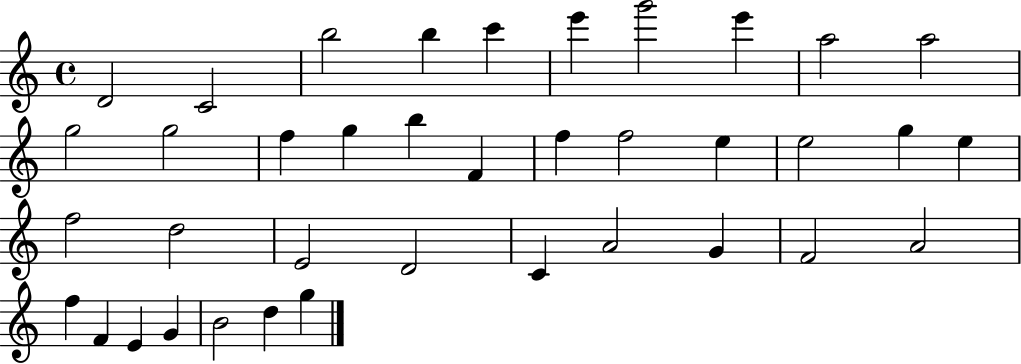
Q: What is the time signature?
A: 4/4